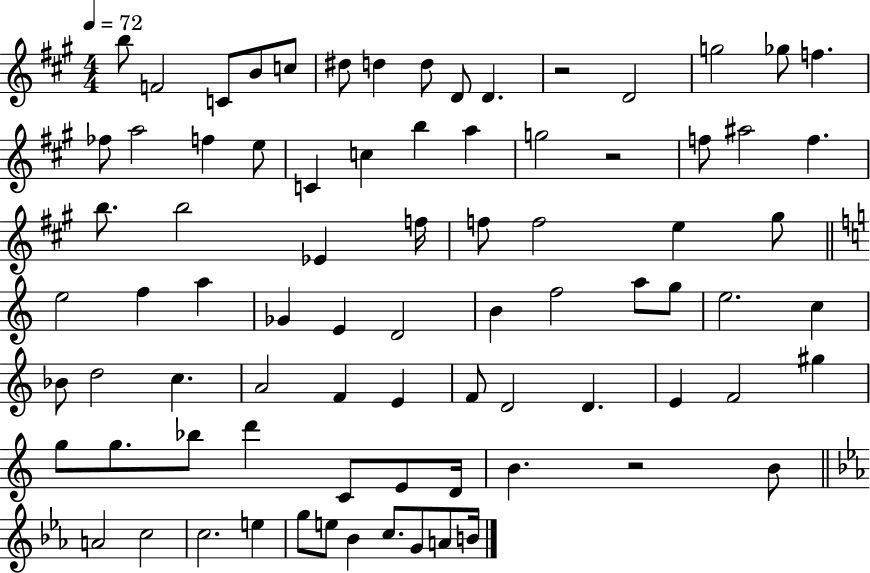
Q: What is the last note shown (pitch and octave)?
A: B4